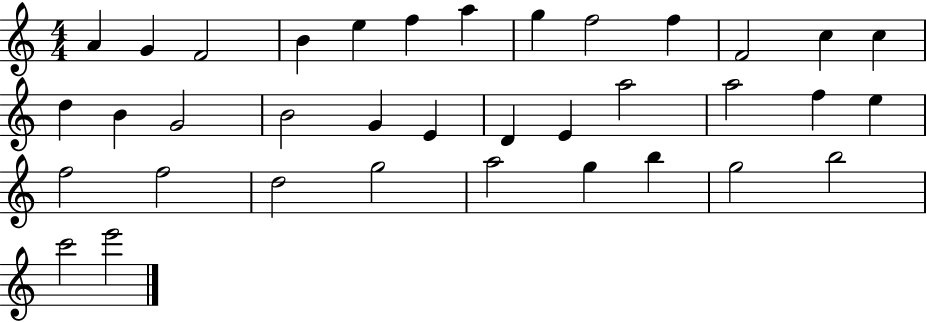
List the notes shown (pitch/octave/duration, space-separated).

A4/q G4/q F4/h B4/q E5/q F5/q A5/q G5/q F5/h F5/q F4/h C5/q C5/q D5/q B4/q G4/h B4/h G4/q E4/q D4/q E4/q A5/h A5/h F5/q E5/q F5/h F5/h D5/h G5/h A5/h G5/q B5/q G5/h B5/h C6/h E6/h